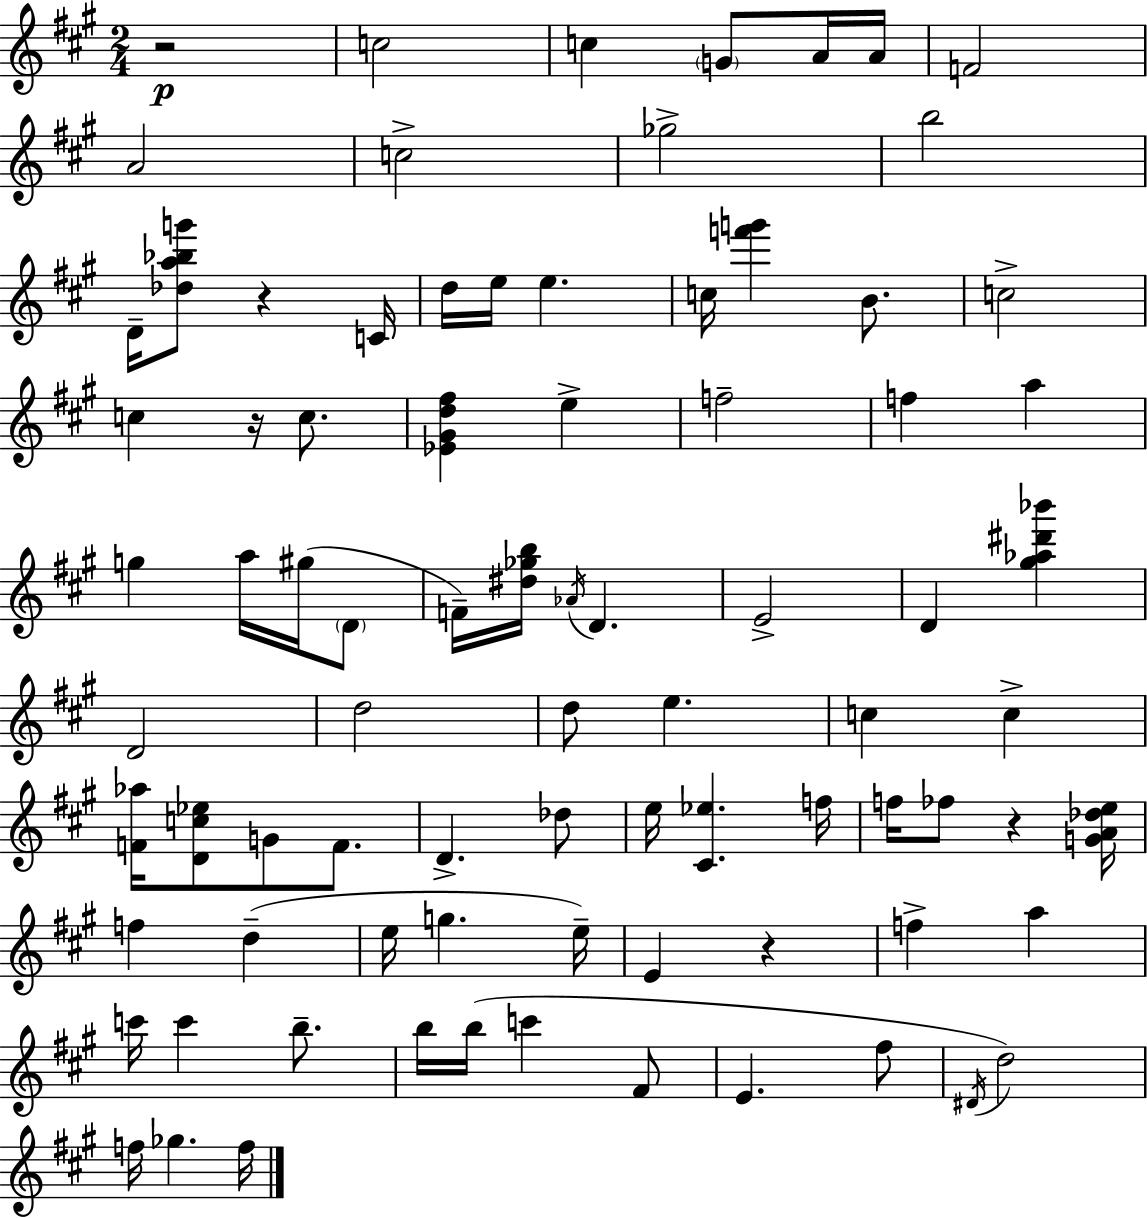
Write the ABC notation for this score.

X:1
T:
M:2/4
L:1/8
K:A
!p!z4 | =c4 | =c2 =G A/2 A/2 | =F4 |
A4 | !accent!=c4 | !accent!_g4 | b4 |
!tenuto!D/2 [_da_b=g'] z2 =C/2 | d/2 e/2 e3 | =c/2 [=f'=g']2 B3/2 | !accent!=c4 |
=c2 z/2 =c3/2 | [_EGdf]2 !accent!=e2 | !tenuto!=f4 | =f2 a2 |
=g2 a/2 (^g/2 D | !tenuto!=F/2) [^d_gb]/2 {/_A/2} =D3 | !accent!E4 | D2 [g_a^d'_b']2 |
D4 | d4 | d e3 | =c2 !accent!=c2 |
[=F_a]/2 [D=c_e] =G =F3/2 | !accent!D3 _d | e/2 [C_e]3 =f/2 | =f/2 _f z2 [=GA_de]/2 |
=f2 (!tenuto!d2 | e/2 =g3 !tenuto!e/2) | E2 z2 | !accent!=f2 a2 |
=c'/2 =c'2 !tenuto!b3/2 | b/2 (b/2 =c'2 F | E3 f | {/^D/2} =d4) |
=f/2 _g3 =f/2 |]